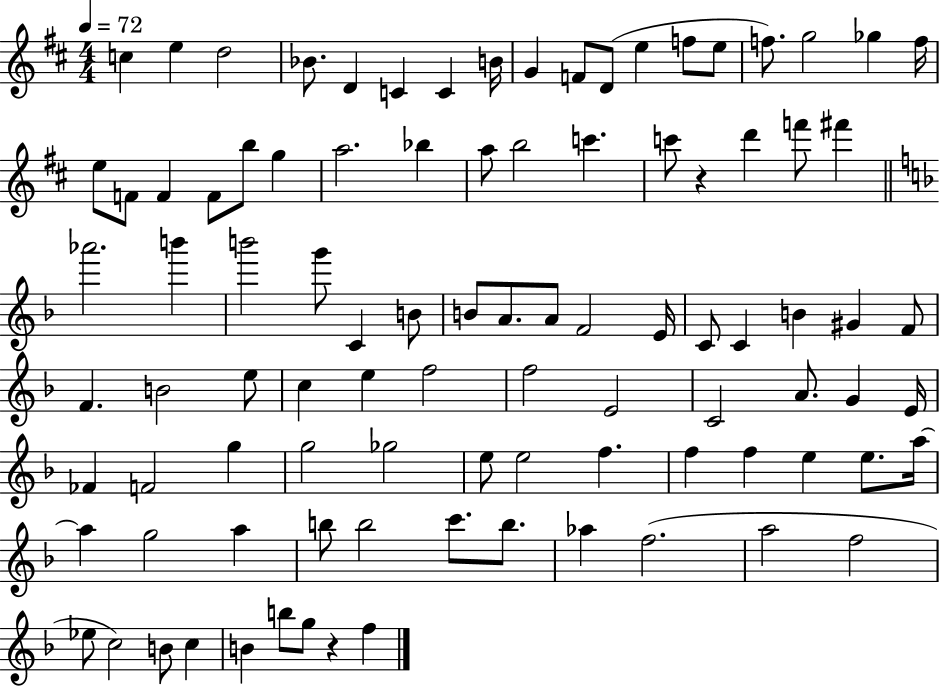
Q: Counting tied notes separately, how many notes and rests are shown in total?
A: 95